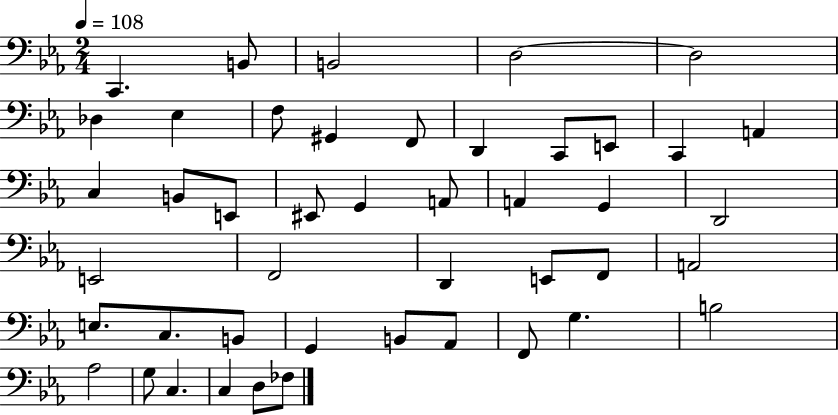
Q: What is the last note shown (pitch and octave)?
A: Fb3